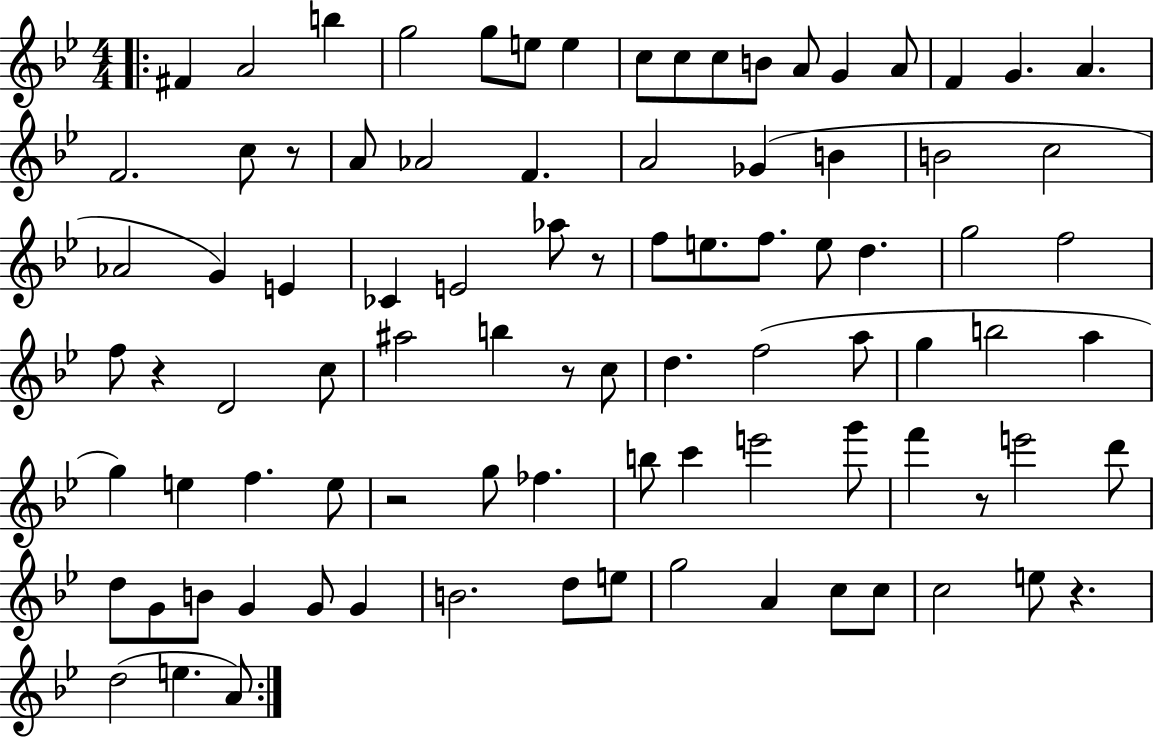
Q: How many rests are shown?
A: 7